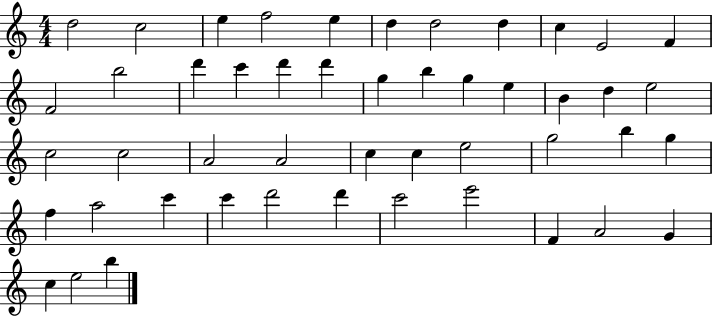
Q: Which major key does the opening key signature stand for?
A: C major